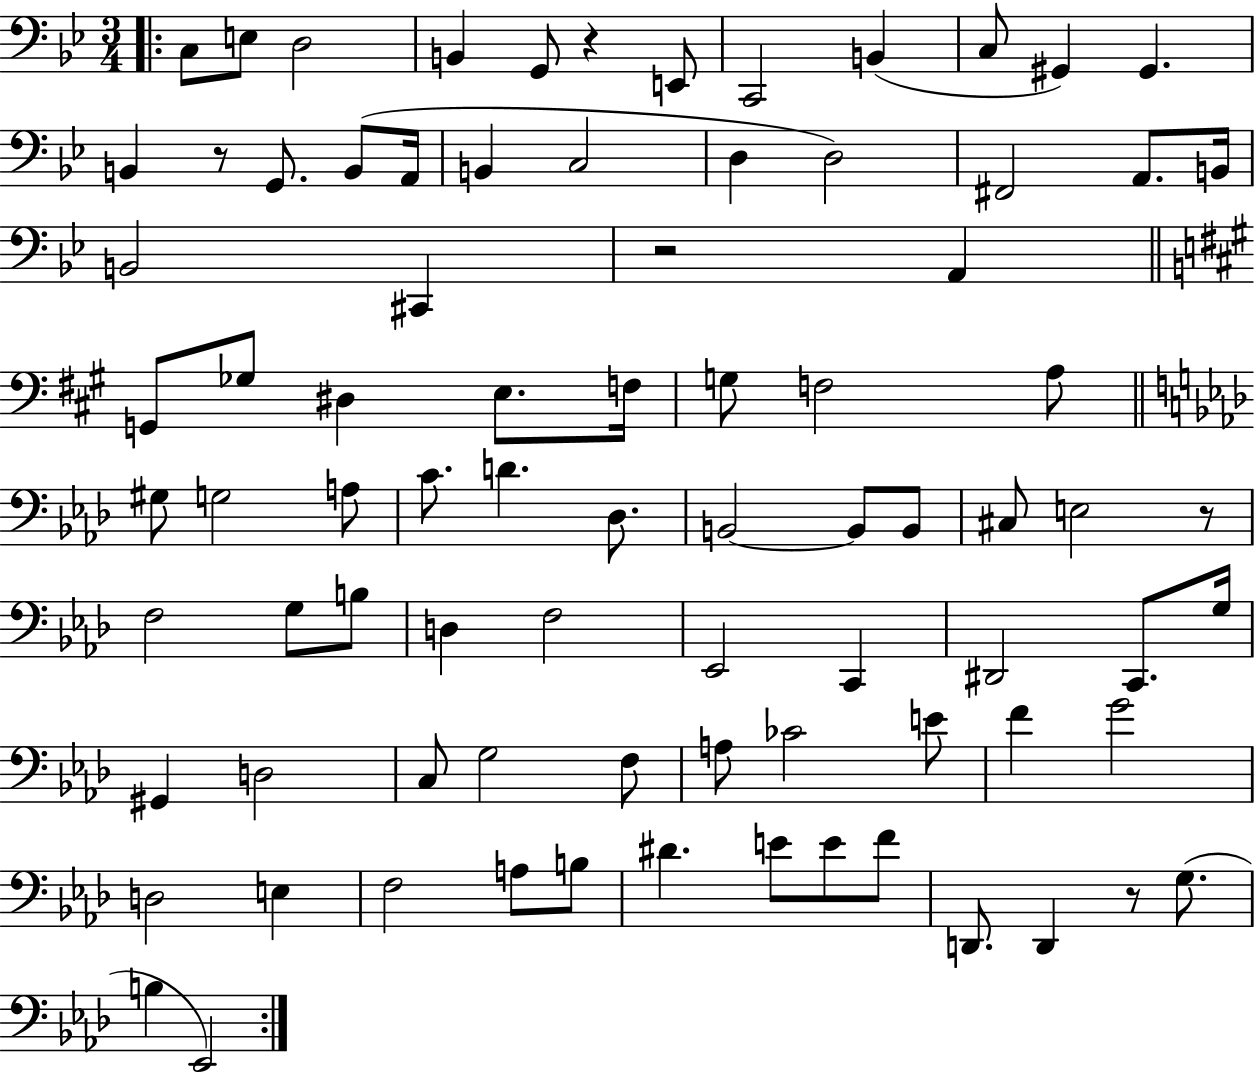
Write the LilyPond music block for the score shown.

{
  \clef bass
  \numericTimeSignature
  \time 3/4
  \key bes \major
  \repeat volta 2 { \bar ".|:" c8 e8 d2 | b,4 g,8 r4 e,8 | c,2 b,4( | c8 gis,4) gis,4. | \break b,4 r8 g,8. b,8( a,16 | b,4 c2 | d4 d2) | fis,2 a,8. b,16 | \break b,2 cis,4 | r2 a,4 | \bar "||" \break \key a \major g,8 ges8 dis4 e8. f16 | g8 f2 a8 | \bar "||" \break \key f \minor gis8 g2 a8 | c'8. d'4. des8. | b,2~ b,8 b,8 | cis8 e2 r8 | \break f2 g8 b8 | d4 f2 | ees,2 c,4 | dis,2 c,8. g16 | \break gis,4 d2 | c8 g2 f8 | a8 ces'2 e'8 | f'4 g'2 | \break d2 e4 | f2 a8 b8 | dis'4. e'8 e'8 f'8 | d,8. d,4 r8 g8.( | \break b4 ees,2) | }
}